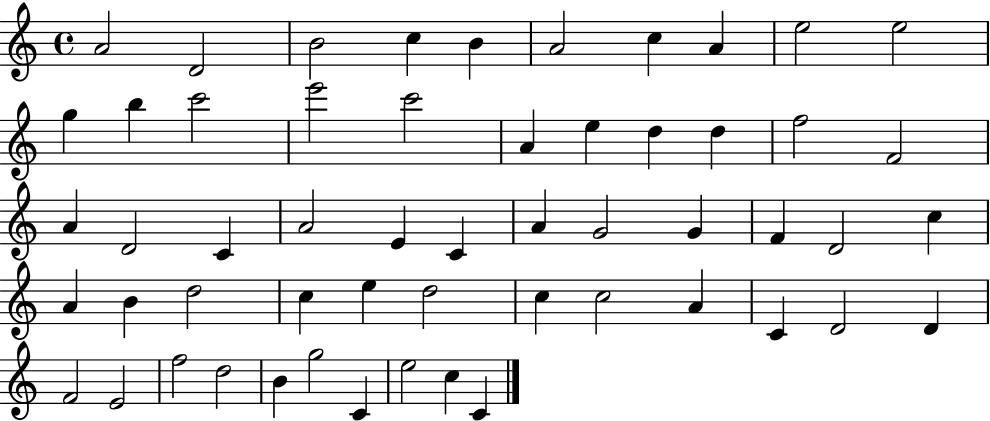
{
  \clef treble
  \time 4/4
  \defaultTimeSignature
  \key c \major
  a'2 d'2 | b'2 c''4 b'4 | a'2 c''4 a'4 | e''2 e''2 | \break g''4 b''4 c'''2 | e'''2 c'''2 | a'4 e''4 d''4 d''4 | f''2 f'2 | \break a'4 d'2 c'4 | a'2 e'4 c'4 | a'4 g'2 g'4 | f'4 d'2 c''4 | \break a'4 b'4 d''2 | c''4 e''4 d''2 | c''4 c''2 a'4 | c'4 d'2 d'4 | \break f'2 e'2 | f''2 d''2 | b'4 g''2 c'4 | e''2 c''4 c'4 | \break \bar "|."
}